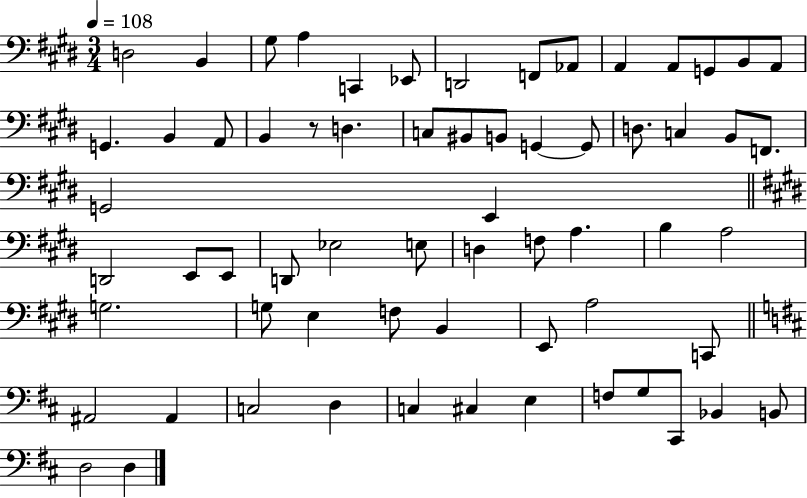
D3/h B2/q G#3/e A3/q C2/q Eb2/e D2/h F2/e Ab2/e A2/q A2/e G2/e B2/e A2/e G2/q. B2/q A2/e B2/q R/e D3/q. C3/e B#2/e B2/e G2/q G2/e D3/e. C3/q B2/e F2/e. G2/h E2/q D2/h E2/e E2/e D2/e Eb3/h E3/e D3/q F3/e A3/q. B3/q A3/h G3/h. G3/e E3/q F3/e B2/q E2/e A3/h C2/e A#2/h A#2/q C3/h D3/q C3/q C#3/q E3/q F3/e G3/e C#2/e Bb2/q B2/e D3/h D3/q